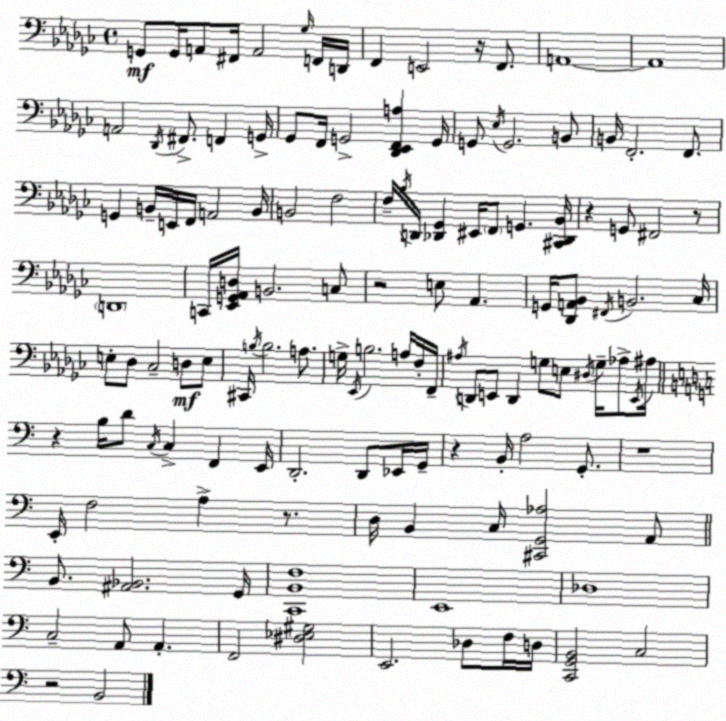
X:1
T:
M:C
L:1/8
K:Ebm clef=bass
!mf!=G,, =G,,/2 =A,, ^F,,/2 =A,,4 {_G,/2} =F,,/2 =D,,/2 | F,,2 =E,,4 z/2 F,,3/2 | =A,,8- | =A,,8 |
=A,,4 {/D,,/2} !accent!^F,,3/2 =F,,2 !accent!=G,,/2 | G,, F,,/2 !accent!=G,,4 [D,,E,,F,,=A,]2 =G,,/2 | =G,, {/E,/2} =G,,6 =B,, | =B,,/2 .F,,6 F,,3/2 |
=G,,2 !tenuto!=B,,/2 =E,,/2 F,,/2 =A,,4 =B,,/2 | =B,,4 F,4 | !tenuto!F,/2 {/B,/2} =D,,/2 [_D,,G,,]2 ^E,,/2 F,, =G,,3 [^C,,_D,,B,,]/2 | z2 =G,, ^F,,4 z |
=D,,8 | =C,,/2 [E,,=G,,A,,=D,]/2 =B,,6 =C, | z4 =E, A,,3 | =G,,/2 [D,,=A,,B,,] {/^F,,/2} =B,,6 C,/2 |
.=E, D, !tenuto!C,4 !mf!=D, =E, | ^C,,/2 {/=B,/2} =B,6 =A,3/2 | !accent!=G,/2 {/E,,/2} =B,6 =A,/2 .F,/2 !tenuto!F,,/2 | {/^A,/2} =D,, =E,, =D,,2 =G, =E, {/^D,/2} !tenuto!=G,/2 !accent!_A, {/=E,,/2} ^A,/2 ||
K:C clef=bass
z2 B,/2 D {/C,/2} !accent!C,2 F,,2 E,,/2 | .D,,6 D,, _E,,/2 !tenuto!G,,/2 | z2 .B,,/2 A,4 .G,,3/2 | z8 |
.E,,/2 F,4 !accent!A,2 z3/2 | D,/2 B,,2 C,/2 [^C,,G,,_A,]4 =A,, ||
K:C clef=bass
B,,3/2 [^A,,_B,,]6 G,,/2 | [C,,B,,F,]8 | E,,8 | _D,8 |
!tenuto!C,4 A,, .A,,3 | F,,4 [^D,_E,^G,]4 | E,,6 _D, F,/2 =D,/2 | [C,,G,,B,,]4 C,4 |
z4 B,,4 |]